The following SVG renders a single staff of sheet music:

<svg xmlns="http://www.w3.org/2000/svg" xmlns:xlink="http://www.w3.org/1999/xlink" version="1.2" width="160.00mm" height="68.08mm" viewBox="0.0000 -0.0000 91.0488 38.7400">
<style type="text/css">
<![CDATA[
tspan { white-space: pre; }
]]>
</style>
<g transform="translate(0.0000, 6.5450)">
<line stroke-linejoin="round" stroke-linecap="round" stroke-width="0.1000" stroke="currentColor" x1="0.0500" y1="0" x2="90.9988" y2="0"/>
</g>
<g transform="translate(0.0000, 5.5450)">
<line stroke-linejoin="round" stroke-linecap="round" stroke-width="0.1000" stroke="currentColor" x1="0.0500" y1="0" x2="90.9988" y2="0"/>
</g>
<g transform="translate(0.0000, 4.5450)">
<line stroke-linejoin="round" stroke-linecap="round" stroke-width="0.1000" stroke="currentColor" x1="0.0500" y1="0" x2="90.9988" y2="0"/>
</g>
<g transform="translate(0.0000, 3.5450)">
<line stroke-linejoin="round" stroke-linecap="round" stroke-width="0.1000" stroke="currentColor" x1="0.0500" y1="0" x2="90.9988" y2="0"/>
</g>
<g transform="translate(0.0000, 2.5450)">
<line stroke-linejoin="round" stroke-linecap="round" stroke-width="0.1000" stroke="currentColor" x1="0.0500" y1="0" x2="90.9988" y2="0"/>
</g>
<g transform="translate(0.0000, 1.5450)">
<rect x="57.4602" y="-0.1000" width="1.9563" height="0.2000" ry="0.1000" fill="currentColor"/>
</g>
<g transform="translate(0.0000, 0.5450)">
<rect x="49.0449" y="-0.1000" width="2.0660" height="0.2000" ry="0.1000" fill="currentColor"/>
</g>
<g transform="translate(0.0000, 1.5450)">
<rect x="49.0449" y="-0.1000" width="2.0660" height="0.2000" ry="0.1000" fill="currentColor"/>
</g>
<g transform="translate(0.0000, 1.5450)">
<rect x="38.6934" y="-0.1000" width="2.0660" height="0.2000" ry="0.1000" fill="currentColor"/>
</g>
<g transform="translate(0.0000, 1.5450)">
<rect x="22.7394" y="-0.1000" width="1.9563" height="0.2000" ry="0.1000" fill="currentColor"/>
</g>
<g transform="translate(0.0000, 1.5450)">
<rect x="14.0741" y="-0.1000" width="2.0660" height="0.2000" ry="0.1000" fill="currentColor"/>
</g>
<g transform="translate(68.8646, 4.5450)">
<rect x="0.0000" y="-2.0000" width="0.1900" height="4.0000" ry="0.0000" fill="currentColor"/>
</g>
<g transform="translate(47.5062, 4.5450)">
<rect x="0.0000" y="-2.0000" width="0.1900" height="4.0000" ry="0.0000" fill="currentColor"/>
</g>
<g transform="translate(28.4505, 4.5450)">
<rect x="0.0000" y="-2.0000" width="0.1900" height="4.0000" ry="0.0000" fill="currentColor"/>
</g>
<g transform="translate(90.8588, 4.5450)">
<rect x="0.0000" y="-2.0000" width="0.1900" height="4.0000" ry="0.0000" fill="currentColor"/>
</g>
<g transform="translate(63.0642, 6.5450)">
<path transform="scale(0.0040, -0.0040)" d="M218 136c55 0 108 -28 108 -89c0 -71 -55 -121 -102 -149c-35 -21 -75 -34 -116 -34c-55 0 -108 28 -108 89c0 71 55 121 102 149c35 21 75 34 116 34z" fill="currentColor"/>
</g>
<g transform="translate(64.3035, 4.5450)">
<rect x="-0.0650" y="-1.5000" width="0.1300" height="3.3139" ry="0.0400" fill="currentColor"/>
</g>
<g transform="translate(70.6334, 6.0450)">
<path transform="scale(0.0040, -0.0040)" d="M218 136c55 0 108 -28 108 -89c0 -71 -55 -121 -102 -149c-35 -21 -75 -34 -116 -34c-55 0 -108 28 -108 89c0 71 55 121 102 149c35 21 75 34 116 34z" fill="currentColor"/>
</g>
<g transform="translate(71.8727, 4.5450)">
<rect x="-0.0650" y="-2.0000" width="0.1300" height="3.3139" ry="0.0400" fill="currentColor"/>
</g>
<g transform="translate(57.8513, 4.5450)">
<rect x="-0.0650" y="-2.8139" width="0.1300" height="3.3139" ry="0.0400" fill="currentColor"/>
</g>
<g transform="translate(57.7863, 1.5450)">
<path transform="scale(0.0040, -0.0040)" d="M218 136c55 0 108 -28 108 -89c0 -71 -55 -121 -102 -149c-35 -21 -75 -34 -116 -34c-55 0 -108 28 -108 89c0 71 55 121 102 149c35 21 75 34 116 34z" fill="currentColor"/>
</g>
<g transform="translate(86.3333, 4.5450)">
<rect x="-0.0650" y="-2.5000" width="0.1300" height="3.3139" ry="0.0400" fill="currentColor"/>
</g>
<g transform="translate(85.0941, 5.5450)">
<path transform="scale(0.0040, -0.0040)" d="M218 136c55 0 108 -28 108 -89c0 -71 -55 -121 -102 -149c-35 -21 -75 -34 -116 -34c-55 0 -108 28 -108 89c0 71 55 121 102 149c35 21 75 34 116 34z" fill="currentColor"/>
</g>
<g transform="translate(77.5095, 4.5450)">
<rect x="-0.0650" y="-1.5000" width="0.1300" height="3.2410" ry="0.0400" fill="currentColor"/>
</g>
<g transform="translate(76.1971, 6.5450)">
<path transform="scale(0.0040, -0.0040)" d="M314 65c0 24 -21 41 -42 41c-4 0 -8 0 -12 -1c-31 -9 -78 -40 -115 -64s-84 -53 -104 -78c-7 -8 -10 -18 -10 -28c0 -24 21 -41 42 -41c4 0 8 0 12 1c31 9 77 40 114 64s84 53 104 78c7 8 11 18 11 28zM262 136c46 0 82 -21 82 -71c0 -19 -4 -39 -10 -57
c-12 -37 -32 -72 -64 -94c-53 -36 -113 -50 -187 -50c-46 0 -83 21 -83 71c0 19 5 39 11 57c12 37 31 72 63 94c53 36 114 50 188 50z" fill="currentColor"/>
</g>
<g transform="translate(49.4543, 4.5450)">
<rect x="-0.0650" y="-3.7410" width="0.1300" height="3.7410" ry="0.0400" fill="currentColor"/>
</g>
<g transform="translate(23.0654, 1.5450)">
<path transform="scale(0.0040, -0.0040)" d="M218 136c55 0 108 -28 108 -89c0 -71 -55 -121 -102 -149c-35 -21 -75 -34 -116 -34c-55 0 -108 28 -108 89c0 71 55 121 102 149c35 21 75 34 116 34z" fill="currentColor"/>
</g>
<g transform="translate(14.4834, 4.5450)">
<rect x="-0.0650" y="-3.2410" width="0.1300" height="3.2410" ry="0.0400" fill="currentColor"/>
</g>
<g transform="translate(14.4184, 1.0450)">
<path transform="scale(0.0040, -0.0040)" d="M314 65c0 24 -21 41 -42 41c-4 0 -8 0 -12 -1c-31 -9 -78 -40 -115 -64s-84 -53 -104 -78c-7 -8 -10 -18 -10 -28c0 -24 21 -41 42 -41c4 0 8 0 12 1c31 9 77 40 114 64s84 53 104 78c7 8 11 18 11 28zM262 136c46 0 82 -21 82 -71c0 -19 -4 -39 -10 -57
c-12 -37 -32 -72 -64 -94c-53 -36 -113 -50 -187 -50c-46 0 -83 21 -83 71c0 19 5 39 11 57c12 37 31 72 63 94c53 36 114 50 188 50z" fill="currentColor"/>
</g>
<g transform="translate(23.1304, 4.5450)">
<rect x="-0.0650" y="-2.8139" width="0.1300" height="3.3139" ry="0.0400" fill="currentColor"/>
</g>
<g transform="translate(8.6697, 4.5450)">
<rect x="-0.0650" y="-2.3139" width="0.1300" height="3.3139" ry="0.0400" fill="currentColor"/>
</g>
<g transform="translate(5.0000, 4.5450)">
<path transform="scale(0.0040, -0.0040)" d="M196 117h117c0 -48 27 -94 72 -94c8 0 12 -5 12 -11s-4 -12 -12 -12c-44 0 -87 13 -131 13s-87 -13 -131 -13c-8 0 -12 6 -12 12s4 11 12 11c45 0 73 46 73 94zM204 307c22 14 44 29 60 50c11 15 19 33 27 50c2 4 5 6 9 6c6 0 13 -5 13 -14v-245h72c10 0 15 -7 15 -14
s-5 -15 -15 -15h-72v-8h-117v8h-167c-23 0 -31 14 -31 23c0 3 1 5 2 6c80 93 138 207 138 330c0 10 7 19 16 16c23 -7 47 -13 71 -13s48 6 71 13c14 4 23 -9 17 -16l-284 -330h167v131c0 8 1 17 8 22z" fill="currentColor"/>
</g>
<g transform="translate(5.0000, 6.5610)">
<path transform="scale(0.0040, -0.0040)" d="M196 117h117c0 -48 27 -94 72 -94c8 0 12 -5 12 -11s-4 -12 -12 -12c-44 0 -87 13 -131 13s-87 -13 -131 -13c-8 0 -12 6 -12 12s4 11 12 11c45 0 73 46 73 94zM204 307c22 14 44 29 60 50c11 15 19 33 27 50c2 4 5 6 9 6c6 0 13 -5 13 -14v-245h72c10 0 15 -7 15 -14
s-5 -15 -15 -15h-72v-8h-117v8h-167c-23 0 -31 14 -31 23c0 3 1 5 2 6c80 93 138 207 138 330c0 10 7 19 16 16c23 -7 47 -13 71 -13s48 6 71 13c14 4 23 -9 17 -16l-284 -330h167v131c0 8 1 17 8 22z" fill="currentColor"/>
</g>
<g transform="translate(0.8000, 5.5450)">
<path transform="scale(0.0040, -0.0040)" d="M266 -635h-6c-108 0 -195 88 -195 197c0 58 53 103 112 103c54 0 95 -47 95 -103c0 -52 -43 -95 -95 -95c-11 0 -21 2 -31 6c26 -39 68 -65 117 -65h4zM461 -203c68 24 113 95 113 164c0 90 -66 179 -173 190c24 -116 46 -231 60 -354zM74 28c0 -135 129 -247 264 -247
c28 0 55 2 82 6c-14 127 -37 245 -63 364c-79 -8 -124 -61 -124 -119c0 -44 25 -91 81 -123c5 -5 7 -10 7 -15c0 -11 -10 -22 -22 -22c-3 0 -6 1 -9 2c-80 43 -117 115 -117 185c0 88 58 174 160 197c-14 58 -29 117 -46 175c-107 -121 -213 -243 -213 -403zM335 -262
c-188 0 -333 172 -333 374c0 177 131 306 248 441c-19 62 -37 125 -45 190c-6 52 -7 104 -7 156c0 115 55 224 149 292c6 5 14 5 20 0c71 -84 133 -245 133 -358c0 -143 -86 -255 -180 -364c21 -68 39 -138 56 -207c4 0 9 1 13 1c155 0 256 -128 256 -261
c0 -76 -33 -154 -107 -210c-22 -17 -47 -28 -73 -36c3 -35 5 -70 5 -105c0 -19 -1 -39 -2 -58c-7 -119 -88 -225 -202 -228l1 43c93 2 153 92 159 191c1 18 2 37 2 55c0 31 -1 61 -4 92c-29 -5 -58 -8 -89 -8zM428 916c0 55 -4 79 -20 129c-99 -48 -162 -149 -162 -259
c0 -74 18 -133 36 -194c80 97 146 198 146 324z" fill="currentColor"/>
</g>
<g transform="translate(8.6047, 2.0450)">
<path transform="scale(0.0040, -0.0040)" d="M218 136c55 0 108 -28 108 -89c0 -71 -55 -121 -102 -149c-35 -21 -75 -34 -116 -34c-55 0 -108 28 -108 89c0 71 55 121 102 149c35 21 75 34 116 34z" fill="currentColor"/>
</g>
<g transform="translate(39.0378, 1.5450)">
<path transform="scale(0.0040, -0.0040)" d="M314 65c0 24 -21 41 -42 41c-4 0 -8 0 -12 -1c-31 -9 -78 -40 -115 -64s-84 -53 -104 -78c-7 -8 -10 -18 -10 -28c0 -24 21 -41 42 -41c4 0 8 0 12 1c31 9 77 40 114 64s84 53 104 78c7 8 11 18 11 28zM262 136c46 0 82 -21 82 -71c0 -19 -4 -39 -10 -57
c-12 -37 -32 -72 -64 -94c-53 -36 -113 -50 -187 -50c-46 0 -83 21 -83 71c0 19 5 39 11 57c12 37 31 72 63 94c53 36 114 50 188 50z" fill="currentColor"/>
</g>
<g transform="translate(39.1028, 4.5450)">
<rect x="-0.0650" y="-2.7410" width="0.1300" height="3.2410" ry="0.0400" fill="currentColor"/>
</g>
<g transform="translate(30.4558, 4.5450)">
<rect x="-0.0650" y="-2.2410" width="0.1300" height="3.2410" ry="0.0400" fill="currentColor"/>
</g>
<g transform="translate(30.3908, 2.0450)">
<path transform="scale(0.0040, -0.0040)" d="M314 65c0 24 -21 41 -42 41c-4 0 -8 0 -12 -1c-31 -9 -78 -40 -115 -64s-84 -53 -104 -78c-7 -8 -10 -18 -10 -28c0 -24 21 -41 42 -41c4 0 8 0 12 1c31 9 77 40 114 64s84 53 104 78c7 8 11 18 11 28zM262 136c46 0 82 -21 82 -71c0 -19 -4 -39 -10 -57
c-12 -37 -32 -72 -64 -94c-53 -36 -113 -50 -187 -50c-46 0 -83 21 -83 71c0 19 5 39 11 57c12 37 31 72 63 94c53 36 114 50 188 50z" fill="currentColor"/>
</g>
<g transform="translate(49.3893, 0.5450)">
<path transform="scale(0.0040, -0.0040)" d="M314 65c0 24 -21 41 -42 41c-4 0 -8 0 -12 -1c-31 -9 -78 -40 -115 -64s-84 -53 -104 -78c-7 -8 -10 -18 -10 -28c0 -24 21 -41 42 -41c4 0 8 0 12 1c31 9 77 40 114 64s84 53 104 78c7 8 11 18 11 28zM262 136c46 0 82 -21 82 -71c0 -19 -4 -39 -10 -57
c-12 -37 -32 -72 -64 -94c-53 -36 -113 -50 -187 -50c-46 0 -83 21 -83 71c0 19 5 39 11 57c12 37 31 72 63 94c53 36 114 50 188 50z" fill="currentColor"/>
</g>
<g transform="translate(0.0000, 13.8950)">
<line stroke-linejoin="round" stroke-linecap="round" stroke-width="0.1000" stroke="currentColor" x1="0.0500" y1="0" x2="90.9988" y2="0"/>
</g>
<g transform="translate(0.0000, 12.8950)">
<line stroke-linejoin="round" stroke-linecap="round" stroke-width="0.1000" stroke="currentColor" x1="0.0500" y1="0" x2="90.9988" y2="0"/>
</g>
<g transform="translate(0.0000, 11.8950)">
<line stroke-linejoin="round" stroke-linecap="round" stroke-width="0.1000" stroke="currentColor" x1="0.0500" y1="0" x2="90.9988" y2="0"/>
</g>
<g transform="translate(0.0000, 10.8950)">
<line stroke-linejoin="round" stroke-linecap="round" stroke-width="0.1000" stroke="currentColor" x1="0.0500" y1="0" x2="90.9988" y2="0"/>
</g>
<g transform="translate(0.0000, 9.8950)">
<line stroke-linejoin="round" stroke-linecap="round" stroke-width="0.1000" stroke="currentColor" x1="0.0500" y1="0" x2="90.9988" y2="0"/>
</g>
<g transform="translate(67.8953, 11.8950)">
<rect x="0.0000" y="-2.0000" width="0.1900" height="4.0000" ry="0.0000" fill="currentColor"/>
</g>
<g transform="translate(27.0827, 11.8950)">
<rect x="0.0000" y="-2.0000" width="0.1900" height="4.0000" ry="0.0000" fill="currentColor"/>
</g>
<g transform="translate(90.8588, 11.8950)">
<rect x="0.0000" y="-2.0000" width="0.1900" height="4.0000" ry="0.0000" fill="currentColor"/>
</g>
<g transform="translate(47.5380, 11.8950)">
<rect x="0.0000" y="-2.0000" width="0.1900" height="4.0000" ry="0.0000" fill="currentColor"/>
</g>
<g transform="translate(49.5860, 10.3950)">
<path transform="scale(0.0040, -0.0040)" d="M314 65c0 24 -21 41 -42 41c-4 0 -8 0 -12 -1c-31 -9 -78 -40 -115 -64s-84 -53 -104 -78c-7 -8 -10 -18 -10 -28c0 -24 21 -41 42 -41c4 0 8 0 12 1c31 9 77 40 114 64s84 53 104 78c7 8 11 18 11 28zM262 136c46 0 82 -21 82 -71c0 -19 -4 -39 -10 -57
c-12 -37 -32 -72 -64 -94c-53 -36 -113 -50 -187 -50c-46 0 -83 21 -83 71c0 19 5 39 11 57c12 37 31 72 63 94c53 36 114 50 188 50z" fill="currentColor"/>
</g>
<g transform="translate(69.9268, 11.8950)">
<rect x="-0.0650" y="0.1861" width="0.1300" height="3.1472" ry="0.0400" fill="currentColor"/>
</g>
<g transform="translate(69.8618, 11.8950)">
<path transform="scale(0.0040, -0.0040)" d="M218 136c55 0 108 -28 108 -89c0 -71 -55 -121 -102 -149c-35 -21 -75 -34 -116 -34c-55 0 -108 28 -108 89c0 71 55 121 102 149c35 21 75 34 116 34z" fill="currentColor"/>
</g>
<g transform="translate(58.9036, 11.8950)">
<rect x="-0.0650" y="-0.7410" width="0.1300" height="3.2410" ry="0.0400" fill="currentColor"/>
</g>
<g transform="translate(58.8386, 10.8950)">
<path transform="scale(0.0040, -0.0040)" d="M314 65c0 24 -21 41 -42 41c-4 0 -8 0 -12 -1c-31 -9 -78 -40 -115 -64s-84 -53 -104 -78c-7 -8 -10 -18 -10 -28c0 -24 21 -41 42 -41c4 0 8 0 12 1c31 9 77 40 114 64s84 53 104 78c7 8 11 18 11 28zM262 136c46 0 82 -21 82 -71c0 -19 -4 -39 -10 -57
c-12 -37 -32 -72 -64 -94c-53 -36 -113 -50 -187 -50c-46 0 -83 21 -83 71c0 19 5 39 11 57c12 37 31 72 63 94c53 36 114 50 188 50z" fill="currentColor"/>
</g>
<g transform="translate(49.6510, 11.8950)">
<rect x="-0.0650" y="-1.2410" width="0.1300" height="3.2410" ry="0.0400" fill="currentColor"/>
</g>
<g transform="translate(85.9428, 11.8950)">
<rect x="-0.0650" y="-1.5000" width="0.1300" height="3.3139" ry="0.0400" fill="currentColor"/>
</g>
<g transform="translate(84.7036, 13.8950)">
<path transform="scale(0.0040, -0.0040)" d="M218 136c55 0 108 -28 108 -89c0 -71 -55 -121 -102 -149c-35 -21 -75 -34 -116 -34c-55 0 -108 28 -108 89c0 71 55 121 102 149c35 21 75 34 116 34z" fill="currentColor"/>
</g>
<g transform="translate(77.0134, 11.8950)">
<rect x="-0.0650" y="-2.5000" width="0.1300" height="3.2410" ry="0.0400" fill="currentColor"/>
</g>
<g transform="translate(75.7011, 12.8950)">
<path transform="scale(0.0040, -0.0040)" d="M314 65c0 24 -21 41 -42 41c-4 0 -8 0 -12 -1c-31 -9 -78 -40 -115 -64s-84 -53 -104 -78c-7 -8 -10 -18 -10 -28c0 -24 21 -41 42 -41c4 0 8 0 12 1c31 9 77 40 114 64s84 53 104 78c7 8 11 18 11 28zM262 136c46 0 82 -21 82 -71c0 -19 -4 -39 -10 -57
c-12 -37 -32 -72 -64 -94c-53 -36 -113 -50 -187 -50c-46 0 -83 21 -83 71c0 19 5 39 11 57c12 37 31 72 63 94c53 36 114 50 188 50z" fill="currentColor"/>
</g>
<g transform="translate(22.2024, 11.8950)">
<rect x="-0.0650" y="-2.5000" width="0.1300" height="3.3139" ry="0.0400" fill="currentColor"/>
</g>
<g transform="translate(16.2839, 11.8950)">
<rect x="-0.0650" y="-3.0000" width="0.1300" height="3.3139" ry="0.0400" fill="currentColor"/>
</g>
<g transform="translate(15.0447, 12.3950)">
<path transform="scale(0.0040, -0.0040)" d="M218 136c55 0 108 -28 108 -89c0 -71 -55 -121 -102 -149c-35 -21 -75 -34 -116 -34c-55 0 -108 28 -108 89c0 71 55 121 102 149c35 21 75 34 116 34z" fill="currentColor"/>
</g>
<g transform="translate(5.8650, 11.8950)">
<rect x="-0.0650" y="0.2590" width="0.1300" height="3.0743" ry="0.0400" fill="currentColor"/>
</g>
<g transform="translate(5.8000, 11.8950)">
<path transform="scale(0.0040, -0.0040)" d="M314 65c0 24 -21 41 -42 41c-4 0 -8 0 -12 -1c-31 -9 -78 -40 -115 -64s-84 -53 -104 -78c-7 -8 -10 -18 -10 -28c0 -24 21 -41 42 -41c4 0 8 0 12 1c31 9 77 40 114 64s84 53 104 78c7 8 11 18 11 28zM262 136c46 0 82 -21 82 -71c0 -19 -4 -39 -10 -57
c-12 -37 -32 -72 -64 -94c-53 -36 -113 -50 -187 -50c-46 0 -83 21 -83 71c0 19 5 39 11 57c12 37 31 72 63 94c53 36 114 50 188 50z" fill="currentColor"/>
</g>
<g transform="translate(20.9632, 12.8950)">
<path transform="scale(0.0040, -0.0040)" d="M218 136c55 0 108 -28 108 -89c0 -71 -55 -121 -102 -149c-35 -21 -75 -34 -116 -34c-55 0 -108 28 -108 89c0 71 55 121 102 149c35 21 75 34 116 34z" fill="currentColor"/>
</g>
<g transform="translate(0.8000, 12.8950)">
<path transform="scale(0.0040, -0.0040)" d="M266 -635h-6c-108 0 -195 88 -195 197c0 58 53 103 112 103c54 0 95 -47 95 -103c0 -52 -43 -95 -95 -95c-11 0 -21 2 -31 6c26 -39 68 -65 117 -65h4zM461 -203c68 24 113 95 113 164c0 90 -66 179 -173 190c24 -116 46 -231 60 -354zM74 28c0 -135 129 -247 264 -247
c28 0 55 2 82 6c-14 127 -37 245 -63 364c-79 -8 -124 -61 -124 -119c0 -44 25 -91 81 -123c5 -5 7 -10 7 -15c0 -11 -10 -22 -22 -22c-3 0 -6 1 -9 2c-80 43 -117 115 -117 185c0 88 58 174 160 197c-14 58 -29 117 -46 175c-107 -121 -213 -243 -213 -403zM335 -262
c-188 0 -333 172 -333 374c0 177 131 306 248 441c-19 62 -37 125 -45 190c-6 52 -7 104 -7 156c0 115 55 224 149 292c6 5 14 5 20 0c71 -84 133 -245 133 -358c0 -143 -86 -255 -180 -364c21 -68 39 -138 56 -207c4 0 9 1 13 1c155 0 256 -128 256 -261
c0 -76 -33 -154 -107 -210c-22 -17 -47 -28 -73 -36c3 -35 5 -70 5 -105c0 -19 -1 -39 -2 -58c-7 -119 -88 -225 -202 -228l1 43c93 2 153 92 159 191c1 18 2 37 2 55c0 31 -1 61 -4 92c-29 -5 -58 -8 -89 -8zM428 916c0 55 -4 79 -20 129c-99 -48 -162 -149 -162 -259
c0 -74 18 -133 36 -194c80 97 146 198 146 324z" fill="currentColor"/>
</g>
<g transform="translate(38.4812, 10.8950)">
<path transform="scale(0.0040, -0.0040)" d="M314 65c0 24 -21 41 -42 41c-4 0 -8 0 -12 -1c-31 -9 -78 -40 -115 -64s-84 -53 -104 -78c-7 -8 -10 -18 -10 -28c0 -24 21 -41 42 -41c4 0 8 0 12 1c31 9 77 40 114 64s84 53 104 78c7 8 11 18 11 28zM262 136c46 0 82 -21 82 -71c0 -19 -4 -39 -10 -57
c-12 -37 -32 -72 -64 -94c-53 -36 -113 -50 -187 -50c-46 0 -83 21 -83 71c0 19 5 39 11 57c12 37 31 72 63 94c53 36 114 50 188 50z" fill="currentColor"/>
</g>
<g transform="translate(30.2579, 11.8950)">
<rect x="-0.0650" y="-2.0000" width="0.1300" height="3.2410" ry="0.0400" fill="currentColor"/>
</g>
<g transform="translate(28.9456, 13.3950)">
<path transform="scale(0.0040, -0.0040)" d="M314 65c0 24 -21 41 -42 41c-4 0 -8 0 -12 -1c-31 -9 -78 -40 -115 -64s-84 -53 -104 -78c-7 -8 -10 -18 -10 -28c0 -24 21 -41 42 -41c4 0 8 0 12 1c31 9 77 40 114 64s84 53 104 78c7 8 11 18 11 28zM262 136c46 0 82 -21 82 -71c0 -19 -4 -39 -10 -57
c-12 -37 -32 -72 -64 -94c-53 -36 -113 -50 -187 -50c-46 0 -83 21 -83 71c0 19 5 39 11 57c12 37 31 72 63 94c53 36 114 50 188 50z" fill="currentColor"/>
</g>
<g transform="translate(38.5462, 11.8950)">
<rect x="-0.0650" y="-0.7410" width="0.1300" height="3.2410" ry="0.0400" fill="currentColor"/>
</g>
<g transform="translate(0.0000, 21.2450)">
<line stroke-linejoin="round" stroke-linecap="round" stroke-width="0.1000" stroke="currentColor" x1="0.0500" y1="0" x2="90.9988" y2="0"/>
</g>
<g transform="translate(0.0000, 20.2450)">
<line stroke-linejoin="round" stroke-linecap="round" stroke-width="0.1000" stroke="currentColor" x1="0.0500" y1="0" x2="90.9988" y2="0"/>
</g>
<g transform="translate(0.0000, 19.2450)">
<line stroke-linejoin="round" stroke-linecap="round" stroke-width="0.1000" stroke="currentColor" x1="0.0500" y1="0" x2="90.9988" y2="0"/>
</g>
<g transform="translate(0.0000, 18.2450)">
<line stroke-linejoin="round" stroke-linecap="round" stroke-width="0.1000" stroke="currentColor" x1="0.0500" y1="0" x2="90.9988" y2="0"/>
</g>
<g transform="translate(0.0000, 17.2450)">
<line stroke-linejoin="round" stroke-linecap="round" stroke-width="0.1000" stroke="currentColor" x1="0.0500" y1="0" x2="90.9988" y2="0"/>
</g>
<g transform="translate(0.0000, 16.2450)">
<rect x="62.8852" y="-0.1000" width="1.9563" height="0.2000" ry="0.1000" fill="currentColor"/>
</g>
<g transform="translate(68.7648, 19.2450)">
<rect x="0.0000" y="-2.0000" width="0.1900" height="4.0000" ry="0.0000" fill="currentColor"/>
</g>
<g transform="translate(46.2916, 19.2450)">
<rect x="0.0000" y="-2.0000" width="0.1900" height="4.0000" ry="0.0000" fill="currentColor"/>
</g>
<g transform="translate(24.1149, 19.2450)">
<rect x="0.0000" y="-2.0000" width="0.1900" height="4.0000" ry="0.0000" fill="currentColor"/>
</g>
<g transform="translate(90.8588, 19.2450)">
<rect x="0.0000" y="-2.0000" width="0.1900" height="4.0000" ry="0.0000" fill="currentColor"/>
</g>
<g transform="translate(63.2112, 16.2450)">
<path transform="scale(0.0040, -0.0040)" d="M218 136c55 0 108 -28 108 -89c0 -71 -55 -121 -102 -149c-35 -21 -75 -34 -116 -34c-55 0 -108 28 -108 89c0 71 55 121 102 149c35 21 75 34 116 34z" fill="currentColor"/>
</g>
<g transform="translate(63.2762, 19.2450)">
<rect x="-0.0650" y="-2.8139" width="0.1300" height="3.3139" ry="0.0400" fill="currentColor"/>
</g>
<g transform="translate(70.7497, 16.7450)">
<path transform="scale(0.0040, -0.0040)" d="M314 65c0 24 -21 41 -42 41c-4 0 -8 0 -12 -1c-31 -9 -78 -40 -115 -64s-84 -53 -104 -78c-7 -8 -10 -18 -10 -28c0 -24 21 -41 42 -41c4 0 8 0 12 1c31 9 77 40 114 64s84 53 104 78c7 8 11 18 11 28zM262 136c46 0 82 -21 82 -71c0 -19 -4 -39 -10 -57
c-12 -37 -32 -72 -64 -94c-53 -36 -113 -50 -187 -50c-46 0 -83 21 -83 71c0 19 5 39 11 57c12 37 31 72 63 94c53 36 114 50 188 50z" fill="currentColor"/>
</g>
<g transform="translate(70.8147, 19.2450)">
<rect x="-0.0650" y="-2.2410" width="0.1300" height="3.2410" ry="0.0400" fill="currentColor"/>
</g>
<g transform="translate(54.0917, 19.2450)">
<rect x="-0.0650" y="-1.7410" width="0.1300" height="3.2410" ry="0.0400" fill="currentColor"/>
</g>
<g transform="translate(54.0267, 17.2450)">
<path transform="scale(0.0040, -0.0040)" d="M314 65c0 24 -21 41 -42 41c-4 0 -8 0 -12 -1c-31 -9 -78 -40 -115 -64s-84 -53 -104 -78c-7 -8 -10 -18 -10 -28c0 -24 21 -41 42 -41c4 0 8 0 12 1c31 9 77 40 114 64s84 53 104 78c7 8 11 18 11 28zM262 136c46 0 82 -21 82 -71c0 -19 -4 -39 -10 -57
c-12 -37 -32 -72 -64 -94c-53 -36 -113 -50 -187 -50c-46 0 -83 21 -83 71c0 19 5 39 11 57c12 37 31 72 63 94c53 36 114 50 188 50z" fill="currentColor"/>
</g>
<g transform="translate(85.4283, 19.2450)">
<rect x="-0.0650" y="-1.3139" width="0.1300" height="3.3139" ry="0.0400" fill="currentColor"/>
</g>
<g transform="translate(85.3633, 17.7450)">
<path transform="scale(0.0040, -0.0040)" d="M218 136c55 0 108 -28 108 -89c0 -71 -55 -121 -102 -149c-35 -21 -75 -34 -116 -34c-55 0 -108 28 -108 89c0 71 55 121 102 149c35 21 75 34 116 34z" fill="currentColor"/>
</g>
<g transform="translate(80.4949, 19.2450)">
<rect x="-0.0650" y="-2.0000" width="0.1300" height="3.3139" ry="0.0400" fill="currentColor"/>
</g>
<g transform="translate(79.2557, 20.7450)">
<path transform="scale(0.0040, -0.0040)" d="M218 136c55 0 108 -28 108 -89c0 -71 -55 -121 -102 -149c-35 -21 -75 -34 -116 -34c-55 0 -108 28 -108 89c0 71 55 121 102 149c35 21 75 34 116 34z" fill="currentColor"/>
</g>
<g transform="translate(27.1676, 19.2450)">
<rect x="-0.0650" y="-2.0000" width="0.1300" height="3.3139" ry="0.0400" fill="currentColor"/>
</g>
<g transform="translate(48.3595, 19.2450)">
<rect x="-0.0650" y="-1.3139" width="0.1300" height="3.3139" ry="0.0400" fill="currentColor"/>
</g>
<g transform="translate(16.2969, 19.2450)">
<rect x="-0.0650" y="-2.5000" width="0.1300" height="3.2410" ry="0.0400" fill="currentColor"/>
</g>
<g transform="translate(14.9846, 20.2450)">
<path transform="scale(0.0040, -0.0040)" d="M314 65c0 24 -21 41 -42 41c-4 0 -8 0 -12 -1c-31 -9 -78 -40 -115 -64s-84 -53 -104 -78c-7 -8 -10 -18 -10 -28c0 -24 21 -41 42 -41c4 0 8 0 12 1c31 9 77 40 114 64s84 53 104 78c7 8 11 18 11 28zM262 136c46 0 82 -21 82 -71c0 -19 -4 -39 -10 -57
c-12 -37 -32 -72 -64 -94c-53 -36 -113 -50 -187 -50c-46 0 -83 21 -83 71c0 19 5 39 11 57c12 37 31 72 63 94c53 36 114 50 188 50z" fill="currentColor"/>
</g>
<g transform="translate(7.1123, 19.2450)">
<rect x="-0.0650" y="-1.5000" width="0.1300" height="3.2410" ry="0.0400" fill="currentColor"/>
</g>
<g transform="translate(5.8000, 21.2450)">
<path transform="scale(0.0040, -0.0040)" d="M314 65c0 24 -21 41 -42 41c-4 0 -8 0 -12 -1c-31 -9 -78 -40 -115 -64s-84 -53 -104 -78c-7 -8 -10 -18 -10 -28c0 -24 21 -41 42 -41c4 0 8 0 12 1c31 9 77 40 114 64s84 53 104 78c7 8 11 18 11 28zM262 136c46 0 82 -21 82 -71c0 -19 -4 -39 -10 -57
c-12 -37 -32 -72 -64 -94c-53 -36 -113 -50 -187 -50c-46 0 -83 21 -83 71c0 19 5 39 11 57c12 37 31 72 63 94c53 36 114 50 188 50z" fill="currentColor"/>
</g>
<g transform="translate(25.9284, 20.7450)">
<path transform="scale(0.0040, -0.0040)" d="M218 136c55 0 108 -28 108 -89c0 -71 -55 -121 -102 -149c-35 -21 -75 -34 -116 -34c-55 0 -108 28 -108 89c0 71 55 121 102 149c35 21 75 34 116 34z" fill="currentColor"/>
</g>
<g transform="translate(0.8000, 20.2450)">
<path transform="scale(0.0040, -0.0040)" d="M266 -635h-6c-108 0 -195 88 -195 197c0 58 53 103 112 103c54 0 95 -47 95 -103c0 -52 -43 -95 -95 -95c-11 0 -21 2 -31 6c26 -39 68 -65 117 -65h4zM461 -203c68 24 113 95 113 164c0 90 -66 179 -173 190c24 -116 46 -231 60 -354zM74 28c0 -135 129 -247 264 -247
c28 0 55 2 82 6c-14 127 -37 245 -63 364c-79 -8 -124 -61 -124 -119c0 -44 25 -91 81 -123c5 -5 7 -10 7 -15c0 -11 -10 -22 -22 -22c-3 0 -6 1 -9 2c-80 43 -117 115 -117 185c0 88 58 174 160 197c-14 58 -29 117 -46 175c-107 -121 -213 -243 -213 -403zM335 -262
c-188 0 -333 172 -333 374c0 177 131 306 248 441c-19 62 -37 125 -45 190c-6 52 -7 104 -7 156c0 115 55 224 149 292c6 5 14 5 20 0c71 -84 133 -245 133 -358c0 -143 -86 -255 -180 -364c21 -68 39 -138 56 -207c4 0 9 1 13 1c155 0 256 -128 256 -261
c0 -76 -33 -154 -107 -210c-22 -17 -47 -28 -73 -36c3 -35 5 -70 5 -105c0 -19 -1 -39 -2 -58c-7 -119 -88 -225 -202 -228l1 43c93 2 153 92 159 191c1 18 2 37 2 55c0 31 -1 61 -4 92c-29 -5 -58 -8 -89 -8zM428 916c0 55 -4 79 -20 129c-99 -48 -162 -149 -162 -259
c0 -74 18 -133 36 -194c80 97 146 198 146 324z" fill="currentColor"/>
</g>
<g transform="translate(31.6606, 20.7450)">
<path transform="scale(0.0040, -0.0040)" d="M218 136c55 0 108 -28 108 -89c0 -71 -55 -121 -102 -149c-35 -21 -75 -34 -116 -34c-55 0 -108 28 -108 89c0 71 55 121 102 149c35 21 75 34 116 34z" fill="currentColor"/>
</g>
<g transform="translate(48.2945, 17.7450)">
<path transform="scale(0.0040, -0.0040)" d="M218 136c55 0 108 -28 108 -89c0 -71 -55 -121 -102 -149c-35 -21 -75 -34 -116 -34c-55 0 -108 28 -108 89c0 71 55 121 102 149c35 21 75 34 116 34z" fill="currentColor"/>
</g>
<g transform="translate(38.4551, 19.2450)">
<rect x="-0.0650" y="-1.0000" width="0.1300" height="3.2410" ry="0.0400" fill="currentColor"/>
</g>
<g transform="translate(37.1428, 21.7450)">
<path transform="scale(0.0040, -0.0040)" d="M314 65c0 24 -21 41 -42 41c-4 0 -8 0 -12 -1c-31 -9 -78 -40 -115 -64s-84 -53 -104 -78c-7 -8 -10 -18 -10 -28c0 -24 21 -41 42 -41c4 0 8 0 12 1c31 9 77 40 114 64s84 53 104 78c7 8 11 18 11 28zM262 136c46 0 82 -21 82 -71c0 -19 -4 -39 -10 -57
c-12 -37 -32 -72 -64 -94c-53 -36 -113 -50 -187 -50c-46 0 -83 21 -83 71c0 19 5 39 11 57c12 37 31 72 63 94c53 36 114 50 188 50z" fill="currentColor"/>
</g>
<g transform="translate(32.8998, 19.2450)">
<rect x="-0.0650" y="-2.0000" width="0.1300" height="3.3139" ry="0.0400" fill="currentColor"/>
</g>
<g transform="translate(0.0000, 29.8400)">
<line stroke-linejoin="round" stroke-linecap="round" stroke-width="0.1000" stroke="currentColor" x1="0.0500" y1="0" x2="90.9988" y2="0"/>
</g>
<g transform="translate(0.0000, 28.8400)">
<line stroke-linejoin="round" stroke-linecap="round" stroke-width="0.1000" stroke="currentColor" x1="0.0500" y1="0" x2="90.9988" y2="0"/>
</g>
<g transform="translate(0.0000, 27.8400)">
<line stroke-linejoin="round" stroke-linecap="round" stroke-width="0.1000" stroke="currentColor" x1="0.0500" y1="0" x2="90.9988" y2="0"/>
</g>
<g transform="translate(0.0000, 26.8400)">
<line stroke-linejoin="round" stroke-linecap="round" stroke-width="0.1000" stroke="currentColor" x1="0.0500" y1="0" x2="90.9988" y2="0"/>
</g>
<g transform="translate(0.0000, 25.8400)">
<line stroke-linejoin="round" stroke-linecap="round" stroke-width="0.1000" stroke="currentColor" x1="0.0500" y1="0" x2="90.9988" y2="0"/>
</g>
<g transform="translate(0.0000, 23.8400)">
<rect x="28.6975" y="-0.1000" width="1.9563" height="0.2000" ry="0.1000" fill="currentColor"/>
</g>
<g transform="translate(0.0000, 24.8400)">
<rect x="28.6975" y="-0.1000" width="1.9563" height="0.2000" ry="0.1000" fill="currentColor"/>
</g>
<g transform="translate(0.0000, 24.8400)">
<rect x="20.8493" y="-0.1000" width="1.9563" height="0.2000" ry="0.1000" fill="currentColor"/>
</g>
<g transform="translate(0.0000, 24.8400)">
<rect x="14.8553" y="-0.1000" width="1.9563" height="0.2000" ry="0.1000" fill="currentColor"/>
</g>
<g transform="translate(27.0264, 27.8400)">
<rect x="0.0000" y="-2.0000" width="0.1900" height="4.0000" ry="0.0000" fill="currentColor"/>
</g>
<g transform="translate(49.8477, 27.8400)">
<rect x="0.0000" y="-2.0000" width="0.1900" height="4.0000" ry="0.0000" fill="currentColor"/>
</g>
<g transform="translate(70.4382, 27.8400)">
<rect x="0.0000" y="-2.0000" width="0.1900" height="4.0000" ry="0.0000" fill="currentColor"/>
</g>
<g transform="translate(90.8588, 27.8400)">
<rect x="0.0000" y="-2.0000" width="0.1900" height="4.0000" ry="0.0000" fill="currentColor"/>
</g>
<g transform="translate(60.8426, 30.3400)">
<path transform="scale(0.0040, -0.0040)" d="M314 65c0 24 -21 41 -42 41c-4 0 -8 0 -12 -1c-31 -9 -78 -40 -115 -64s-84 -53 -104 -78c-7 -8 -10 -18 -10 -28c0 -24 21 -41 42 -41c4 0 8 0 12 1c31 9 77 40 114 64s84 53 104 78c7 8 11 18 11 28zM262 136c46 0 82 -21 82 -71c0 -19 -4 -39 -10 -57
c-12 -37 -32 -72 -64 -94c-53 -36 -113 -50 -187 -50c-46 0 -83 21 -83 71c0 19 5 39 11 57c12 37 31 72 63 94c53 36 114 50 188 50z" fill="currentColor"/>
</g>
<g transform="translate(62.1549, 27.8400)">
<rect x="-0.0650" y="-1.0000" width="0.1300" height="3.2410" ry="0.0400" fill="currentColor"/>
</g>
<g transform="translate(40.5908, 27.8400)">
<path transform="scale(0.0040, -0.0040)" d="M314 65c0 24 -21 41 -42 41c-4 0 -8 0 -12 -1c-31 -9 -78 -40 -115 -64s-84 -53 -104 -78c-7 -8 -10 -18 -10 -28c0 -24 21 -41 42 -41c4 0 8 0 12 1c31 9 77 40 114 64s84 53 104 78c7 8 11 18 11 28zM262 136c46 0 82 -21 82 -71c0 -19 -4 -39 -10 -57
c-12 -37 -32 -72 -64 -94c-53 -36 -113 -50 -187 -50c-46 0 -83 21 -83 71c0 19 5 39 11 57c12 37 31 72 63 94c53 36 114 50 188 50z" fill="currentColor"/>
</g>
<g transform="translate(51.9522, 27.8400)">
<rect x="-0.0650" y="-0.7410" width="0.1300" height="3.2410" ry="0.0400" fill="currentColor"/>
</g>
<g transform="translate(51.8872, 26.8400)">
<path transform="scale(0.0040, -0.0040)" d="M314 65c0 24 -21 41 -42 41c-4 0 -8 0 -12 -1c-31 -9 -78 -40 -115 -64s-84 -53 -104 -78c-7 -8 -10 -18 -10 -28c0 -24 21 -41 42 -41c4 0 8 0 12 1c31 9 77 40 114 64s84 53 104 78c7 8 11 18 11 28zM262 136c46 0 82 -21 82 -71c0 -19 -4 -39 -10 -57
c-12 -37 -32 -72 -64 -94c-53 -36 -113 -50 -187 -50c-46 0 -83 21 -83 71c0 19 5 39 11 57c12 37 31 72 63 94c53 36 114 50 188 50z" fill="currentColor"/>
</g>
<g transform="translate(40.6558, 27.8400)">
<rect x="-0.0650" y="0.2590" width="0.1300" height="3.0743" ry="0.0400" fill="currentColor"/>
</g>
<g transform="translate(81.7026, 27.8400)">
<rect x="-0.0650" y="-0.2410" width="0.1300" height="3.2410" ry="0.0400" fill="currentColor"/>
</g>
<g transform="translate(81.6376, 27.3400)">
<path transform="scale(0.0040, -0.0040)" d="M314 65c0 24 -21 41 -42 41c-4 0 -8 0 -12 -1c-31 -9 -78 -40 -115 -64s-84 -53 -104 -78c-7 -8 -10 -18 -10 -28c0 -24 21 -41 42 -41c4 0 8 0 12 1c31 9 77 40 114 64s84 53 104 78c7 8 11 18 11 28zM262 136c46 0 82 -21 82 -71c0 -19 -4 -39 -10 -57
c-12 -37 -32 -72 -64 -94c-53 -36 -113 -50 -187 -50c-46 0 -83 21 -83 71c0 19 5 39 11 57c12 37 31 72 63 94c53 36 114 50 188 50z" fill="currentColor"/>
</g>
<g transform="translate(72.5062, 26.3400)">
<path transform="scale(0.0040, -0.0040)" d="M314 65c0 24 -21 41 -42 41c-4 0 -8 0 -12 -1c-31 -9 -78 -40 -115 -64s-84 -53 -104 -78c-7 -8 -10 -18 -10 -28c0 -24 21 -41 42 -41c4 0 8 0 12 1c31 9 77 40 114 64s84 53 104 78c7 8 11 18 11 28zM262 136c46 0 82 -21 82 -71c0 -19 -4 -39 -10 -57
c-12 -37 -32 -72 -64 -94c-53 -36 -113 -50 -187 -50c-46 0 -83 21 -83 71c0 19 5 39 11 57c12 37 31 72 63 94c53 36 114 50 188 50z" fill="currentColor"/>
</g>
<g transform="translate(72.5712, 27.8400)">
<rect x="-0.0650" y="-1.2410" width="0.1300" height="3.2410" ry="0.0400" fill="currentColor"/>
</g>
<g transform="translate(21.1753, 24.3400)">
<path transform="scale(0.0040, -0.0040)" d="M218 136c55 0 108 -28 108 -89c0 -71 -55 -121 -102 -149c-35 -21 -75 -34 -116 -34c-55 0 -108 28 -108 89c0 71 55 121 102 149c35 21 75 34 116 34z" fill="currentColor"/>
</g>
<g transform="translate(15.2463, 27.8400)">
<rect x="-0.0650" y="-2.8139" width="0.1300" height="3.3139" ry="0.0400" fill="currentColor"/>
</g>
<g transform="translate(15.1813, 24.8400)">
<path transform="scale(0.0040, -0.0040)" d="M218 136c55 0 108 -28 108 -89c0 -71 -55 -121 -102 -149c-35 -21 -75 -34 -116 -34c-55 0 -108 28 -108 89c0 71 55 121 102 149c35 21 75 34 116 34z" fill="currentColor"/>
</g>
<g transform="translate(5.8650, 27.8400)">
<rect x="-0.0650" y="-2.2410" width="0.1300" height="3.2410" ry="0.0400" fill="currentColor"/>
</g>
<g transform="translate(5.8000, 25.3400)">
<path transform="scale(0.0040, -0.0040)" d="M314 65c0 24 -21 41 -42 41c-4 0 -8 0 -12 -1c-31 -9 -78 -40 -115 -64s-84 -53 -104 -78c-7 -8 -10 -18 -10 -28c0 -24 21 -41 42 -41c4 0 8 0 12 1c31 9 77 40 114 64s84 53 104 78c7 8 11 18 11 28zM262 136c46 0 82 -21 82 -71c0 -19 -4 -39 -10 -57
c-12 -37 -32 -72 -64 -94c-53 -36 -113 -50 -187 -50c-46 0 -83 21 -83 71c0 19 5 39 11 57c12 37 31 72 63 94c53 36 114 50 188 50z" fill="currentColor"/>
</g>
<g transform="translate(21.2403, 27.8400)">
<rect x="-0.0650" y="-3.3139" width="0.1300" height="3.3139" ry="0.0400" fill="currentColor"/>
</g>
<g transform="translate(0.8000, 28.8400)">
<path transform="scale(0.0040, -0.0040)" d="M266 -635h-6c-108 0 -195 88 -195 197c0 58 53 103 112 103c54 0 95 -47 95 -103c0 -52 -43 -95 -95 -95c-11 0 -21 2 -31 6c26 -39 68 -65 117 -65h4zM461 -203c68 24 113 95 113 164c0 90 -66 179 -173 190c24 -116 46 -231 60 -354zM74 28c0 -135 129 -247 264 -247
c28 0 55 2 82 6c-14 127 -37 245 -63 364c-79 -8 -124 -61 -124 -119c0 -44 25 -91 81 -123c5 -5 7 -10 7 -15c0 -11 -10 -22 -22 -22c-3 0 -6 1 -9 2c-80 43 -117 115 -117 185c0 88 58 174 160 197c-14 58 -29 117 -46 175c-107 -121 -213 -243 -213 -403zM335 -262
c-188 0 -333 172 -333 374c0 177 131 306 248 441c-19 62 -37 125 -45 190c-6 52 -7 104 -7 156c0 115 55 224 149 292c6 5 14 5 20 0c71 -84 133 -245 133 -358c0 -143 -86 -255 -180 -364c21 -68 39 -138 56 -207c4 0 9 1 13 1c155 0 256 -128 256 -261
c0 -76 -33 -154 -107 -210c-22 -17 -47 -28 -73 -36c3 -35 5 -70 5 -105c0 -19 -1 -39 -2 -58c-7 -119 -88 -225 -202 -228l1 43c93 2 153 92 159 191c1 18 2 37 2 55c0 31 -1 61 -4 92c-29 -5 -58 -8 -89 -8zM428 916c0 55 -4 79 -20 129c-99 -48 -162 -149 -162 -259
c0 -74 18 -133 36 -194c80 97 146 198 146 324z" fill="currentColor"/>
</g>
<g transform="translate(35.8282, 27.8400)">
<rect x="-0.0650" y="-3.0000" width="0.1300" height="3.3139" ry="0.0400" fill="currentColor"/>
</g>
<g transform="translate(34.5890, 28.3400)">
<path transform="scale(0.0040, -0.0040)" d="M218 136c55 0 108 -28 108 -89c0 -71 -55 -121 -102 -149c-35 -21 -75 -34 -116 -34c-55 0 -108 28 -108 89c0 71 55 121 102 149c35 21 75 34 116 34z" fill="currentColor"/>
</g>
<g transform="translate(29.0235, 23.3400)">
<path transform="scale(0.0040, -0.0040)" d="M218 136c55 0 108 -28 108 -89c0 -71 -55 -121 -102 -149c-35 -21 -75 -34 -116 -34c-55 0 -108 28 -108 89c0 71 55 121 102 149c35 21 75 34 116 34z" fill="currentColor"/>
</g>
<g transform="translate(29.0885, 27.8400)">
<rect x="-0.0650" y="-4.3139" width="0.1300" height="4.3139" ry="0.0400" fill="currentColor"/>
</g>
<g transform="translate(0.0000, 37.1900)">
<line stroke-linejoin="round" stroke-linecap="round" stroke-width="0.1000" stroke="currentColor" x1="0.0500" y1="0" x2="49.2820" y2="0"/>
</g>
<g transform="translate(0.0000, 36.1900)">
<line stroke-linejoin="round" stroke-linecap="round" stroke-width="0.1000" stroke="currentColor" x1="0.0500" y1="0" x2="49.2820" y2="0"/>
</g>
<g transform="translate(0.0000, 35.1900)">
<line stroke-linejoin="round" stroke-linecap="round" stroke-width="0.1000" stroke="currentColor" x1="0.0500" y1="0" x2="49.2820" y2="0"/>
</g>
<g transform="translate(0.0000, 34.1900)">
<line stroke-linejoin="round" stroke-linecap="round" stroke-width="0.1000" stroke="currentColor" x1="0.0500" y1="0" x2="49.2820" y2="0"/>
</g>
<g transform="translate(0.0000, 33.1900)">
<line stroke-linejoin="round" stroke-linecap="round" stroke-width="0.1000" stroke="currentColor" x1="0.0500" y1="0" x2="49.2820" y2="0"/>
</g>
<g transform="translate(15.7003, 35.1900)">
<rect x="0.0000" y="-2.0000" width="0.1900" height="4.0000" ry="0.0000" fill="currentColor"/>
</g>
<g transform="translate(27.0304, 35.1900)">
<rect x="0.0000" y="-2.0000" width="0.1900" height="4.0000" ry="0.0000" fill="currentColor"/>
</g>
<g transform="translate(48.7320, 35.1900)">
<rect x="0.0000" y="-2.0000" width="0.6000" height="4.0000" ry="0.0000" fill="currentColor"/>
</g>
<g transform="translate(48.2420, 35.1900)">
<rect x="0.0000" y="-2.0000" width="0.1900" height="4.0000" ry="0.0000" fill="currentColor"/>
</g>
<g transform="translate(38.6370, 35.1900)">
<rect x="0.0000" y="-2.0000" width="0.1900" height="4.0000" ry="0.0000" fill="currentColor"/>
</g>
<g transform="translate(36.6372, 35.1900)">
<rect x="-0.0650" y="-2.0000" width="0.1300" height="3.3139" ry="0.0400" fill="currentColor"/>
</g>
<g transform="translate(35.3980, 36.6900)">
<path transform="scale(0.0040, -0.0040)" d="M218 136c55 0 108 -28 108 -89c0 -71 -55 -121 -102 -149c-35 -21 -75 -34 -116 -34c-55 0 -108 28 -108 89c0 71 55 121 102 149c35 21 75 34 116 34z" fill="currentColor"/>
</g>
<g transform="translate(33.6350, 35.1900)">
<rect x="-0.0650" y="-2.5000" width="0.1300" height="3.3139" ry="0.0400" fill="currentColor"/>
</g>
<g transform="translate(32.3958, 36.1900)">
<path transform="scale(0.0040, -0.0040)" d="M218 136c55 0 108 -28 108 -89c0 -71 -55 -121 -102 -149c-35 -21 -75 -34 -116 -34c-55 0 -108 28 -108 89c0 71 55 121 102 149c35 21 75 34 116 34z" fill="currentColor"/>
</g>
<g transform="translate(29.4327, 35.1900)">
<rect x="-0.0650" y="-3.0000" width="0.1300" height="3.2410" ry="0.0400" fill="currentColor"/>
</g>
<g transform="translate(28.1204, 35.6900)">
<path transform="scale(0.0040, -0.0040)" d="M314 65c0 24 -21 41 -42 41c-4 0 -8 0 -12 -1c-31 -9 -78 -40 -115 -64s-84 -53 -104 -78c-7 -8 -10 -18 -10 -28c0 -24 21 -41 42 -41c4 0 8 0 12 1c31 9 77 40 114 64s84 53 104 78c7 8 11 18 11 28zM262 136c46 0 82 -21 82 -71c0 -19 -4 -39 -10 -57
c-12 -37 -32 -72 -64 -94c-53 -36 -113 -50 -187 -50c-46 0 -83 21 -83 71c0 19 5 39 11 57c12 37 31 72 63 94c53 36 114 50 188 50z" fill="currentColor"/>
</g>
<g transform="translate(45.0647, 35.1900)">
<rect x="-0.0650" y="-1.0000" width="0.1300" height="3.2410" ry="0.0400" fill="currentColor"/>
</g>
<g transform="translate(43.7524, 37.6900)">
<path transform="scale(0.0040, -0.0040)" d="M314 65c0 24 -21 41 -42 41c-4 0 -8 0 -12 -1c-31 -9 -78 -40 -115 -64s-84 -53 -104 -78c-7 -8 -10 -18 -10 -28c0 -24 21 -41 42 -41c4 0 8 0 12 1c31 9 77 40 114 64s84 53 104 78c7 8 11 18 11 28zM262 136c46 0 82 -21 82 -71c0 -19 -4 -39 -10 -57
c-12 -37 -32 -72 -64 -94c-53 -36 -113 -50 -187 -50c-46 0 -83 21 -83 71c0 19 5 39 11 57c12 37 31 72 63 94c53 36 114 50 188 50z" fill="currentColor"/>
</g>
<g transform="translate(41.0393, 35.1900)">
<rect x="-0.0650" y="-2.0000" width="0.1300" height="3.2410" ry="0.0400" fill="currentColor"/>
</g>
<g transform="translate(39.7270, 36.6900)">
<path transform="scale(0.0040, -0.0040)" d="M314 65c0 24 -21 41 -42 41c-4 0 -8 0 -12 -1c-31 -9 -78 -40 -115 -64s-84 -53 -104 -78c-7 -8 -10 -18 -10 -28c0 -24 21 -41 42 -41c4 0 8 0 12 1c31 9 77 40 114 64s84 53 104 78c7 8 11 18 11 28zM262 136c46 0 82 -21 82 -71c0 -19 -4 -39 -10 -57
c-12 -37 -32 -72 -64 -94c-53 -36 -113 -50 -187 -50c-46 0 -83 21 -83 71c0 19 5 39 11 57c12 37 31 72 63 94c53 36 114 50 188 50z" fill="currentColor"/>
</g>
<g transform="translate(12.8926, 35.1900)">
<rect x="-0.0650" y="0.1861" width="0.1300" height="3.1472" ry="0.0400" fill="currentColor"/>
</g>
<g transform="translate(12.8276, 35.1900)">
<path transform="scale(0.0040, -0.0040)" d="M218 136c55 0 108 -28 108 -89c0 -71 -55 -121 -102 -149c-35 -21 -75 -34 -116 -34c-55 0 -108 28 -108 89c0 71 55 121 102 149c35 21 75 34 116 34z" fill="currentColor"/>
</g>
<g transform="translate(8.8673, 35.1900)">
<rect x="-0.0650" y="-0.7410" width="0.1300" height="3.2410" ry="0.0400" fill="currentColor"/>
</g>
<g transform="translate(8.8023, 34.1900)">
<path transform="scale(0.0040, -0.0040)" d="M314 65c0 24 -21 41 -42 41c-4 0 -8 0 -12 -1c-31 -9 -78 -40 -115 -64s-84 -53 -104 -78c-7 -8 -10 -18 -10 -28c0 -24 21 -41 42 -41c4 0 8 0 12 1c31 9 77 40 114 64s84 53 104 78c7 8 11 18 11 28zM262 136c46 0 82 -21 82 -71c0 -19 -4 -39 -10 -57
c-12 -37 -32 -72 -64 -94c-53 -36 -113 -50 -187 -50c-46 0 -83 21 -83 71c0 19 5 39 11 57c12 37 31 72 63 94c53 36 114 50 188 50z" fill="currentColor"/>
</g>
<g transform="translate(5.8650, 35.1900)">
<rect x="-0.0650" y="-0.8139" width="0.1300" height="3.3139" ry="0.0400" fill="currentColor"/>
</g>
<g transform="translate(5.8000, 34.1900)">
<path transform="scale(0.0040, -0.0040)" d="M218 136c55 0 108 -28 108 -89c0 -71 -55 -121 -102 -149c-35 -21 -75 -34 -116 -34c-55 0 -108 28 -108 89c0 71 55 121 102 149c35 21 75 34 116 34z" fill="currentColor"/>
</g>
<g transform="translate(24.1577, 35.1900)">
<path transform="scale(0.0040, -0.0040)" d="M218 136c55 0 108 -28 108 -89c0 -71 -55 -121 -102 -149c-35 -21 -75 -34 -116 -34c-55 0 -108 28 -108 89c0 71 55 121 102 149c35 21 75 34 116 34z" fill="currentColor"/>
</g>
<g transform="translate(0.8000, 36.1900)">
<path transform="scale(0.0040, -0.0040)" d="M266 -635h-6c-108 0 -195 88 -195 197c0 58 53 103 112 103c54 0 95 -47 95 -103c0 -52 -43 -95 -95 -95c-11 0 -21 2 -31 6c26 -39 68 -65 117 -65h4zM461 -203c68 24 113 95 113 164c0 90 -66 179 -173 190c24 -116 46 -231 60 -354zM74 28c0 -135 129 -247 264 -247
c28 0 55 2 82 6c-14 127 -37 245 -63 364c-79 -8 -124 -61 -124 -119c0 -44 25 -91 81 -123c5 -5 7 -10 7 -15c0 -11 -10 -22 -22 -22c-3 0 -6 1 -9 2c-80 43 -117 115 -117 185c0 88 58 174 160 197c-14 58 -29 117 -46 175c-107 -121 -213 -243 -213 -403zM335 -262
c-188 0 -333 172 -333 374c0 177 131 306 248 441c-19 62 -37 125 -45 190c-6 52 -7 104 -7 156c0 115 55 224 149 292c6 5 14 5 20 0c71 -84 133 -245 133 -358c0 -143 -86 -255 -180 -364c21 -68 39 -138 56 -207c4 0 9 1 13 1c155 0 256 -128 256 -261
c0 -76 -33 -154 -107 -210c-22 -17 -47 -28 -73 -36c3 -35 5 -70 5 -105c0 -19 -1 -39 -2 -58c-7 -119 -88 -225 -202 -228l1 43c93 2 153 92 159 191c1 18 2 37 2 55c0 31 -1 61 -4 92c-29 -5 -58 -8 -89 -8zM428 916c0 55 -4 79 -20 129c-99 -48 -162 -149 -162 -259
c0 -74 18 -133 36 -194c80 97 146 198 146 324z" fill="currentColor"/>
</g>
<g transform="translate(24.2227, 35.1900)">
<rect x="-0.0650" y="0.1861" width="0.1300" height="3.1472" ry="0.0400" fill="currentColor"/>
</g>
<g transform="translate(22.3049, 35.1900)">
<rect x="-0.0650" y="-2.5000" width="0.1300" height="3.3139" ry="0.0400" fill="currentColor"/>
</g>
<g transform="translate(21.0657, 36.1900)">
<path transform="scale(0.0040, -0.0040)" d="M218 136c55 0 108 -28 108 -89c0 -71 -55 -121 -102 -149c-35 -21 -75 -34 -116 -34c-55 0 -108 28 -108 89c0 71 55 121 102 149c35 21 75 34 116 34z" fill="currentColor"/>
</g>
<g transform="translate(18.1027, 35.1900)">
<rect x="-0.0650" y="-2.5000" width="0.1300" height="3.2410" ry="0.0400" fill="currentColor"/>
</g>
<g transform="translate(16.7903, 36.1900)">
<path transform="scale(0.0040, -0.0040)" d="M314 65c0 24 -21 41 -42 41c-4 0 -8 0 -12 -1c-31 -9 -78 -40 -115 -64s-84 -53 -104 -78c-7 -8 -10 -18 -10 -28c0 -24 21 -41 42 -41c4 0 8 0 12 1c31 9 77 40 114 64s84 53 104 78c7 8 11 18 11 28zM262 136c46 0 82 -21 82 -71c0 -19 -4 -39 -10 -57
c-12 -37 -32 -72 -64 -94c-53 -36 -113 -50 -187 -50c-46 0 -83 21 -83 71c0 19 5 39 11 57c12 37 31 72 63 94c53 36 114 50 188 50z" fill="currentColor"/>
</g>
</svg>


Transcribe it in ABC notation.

X:1
T:
M:4/4
L:1/8
K:C
g2 b4 a2 | g4 a4 | c'4 a2 E2 | F2 E4 G2 |
B4 A2 G2 | F4 d4 | e4 d4 | B2 G4 E2 |
E4 G4 | F2 F2 D4 | e2 f4 a2 | g4 F2 e2 |
g4 a2 b2 | d'2 A2 B4 | d4 D4 | e4 c4 |
d2 d4 B2 | G4 G2 B2 | A4 G2 F2 | F4 D4 |]